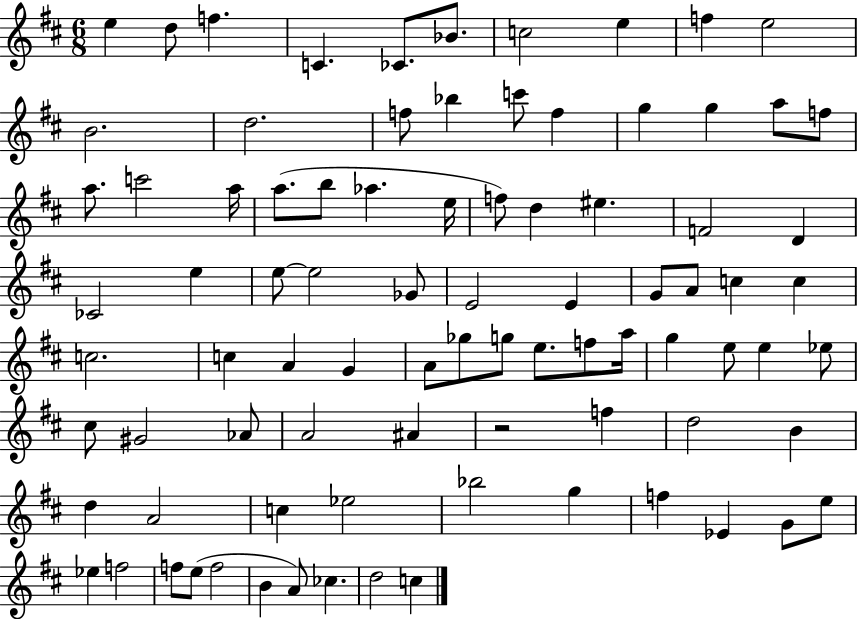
X:1
T:
M:6/8
L:1/8
K:D
e2 d =f3 | =C3 _C3/2 _B3/2 | =c4 e2 | =f2 e4 |
B6 | d6 | =f _b2 =c' =f2 | g2 g2 a =f |
a3/2 =c'4 a/2 | (a3/2 b _a3 e/2 | =f) d2 ^e3 | =F4 D2 |
_C4 e2 | e- e4 _G | E4 E2 | G A =c2 =c2 |
=c6 | =c2 A2 G2 | A _g =g e3/2 =f a/2 | g2 e e2 _e |
c ^G4 _A | A4 ^A2 | z4 =f2 | d4 B2 |
d2 A4 | =c2 _e4 | _b4 g2 | =f2 _E2 G =e |
_e2 =f4 | =f (e =f4 | B2 A) _c3 | d4 =c2 |]